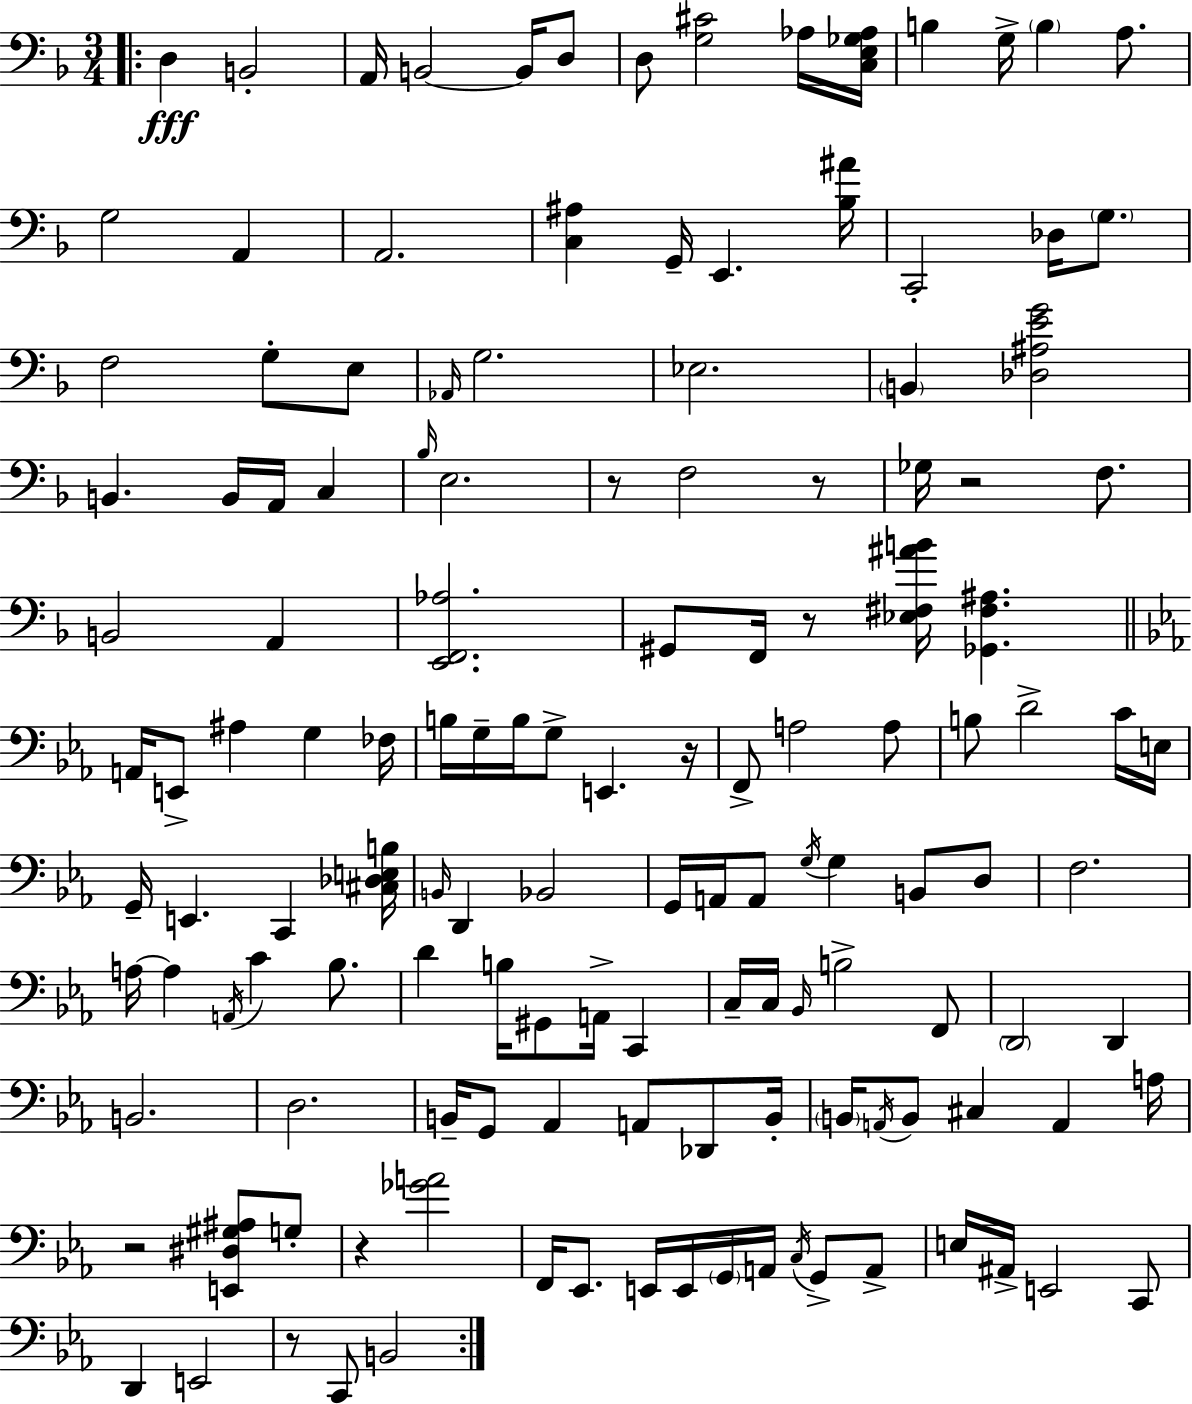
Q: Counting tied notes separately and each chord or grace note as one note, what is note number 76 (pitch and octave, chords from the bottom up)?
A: G3